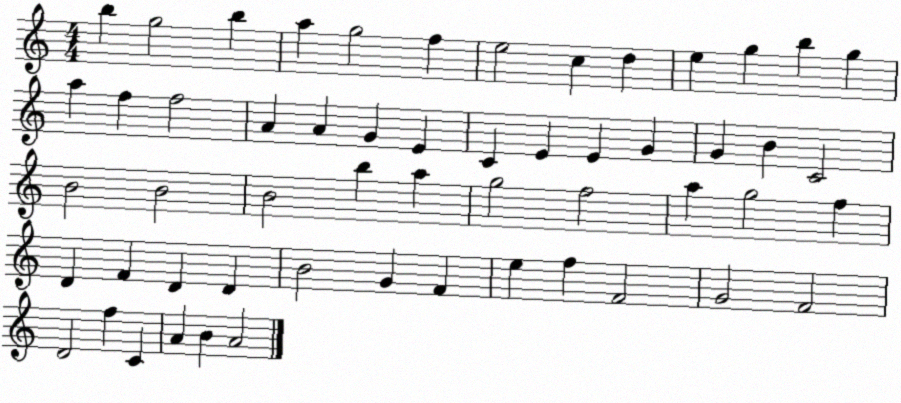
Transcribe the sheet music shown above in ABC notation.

X:1
T:
M:4/4
L:1/8
K:C
b2 g4 b2 | a2 g4 f2 | e4 c2 d2 | e2 g2 b2 g2 |
a2 f2 f4 | A2 A2 G2 E2 | C2 E2 E2 G2 | G2 B2 C4 |
B4 B4 | B4 b2 a2 | g4 f4 | a2 g4 f2 |
D2 F2 D2 D2 | B4 G2 F2 | e2 f2 F4 | G4 F4 |
D4 f2 C2 | A2 B2 A4 |]